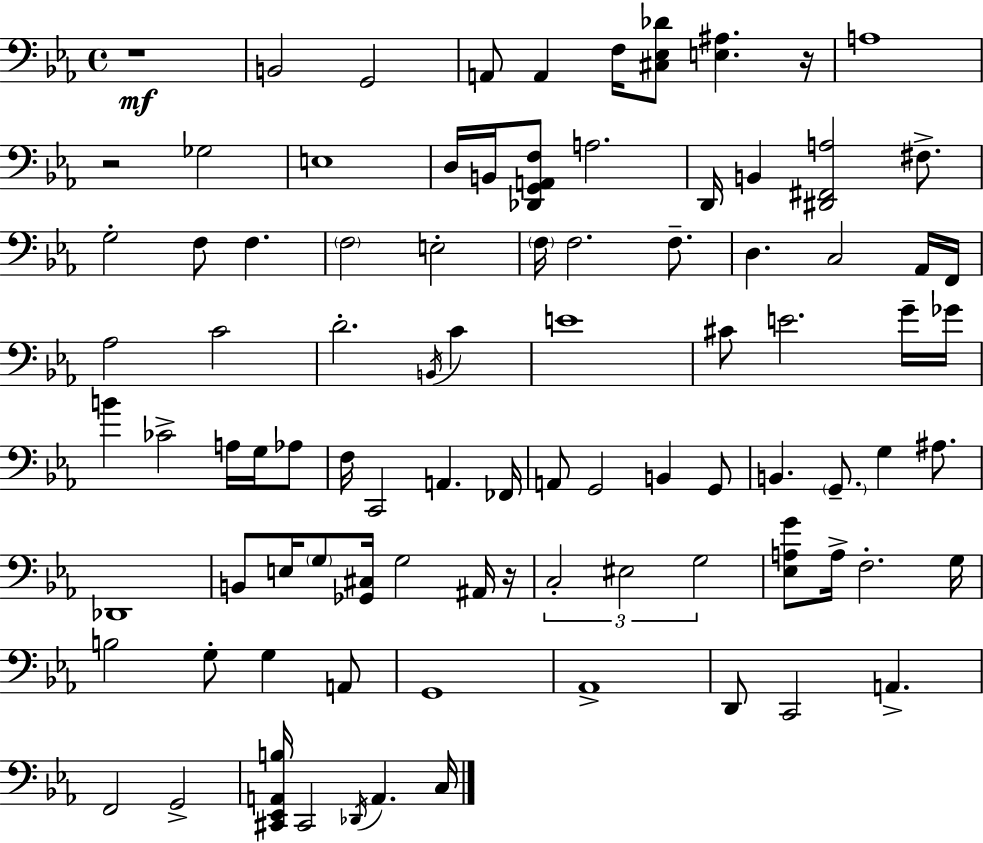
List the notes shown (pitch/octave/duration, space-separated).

R/w B2/h G2/h A2/e A2/q F3/s [C#3,Eb3,Db4]/e [E3,A#3]/q. R/s A3/w R/h Gb3/h E3/w D3/s B2/s [Db2,G2,A2,F3]/e A3/h. D2/s B2/q [D#2,F#2,A3]/h F#3/e. G3/h F3/e F3/q. F3/h E3/h F3/s F3/h. F3/e. D3/q. C3/h Ab2/s F2/s Ab3/h C4/h D4/h. {B2/s} C4/q E4/w C#4/e E4/h. G4/s Gb4/s B4/q Cb4/h A3/s G3/s Ab3/e F3/s C2/h A2/q. Fb2/s A2/e G2/h B2/q G2/e B2/q. G2/e. G3/q A#3/e. Db2/w B2/e E3/s G3/e [Gb2,C#3]/s G3/h A#2/s R/s 3(C3/h E#3/h G3/h) [Eb3,A3,G4]/e A3/s F3/h. G3/s B3/h G3/e G3/q A2/e G2/w Ab2/w D2/e C2/h A2/q. F2/h G2/h [C#2,Eb2,A2,B3]/s C#2/h {Db2/s} A2/q. C3/s